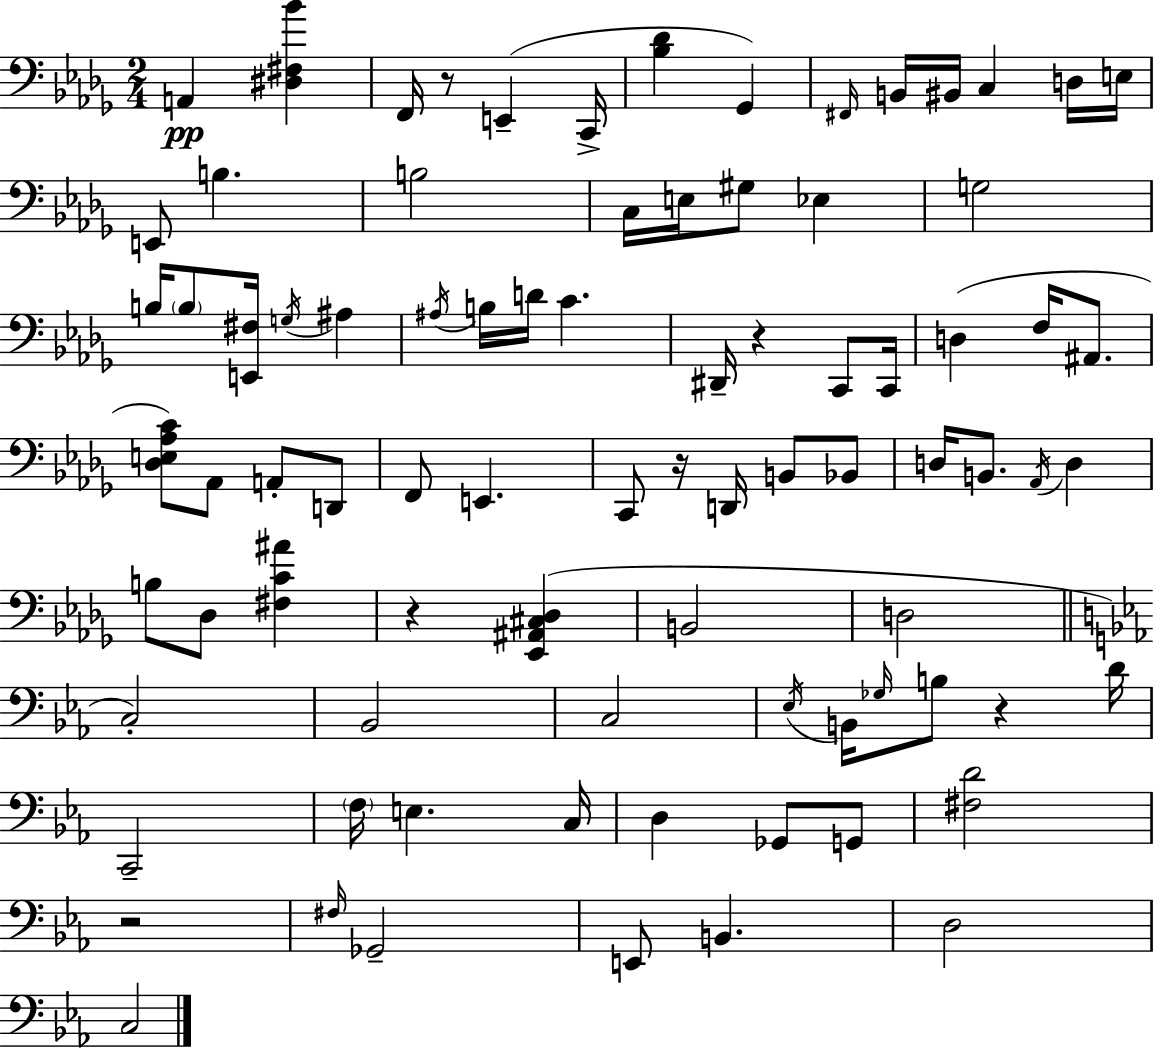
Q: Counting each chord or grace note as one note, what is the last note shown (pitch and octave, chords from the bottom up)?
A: C3